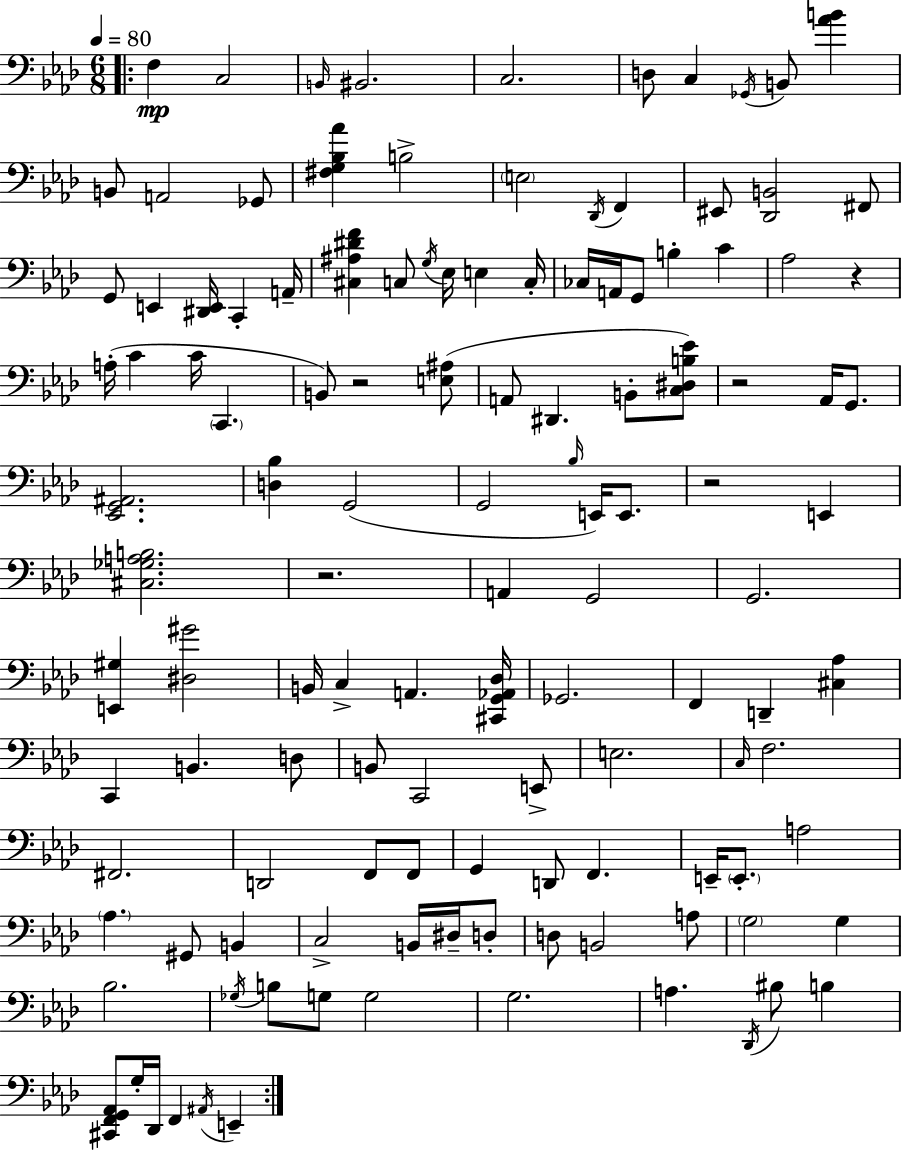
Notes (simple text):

F3/q C3/h {B2/s} B#2/h. C3/h. D3/e C3/q {Gb2/s} B2/e [Ab4,B4]/q B2/e A2/h Gb2/e [F#3,G3,Bb3,Ab4]/q B3/h E3/h {Db2/s} F2/q E#2/e [Db2,B2]/h F#2/e G2/e E2/q [D#2,E2]/s C2/q A2/s [C#3,A#3,D#4,F4]/q C3/e {G3/s} Eb3/s E3/q C3/s Cb3/s A2/s G2/e B3/q C4/q Ab3/h R/q A3/s C4/q C4/s C2/q. B2/e R/h [E3,A#3]/e A2/e D#2/q. B2/e [C3,D#3,B3,Eb4]/e R/h Ab2/s G2/e. [Eb2,G2,A#2]/h. [D3,Bb3]/q G2/h G2/h {Bb3/s} E2/s E2/e. R/h E2/q [C#3,Gb3,A3,B3]/h. R/h. A2/q G2/h G2/h. [E2,G#3]/q [D#3,G#4]/h B2/s C3/q A2/q. [C#2,G2,Ab2,Db3]/s Gb2/h. F2/q D2/q [C#3,Ab3]/q C2/q B2/q. D3/e B2/e C2/h E2/e E3/h. {C3/s} F3/h. F#2/h. D2/h F2/e F2/e G2/q D2/e F2/q. E2/s E2/e. A3/h Ab3/q. G#2/e B2/q C3/h B2/s D#3/s D3/e D3/e B2/h A3/e G3/h G3/q Bb3/h. {Gb3/s} B3/e G3/e G3/h G3/h. A3/q. {Db2/s} B#3/e B3/q [C#2,F2,G2,Ab2]/e G3/s Db2/s F2/q {A#2/s} E2/q